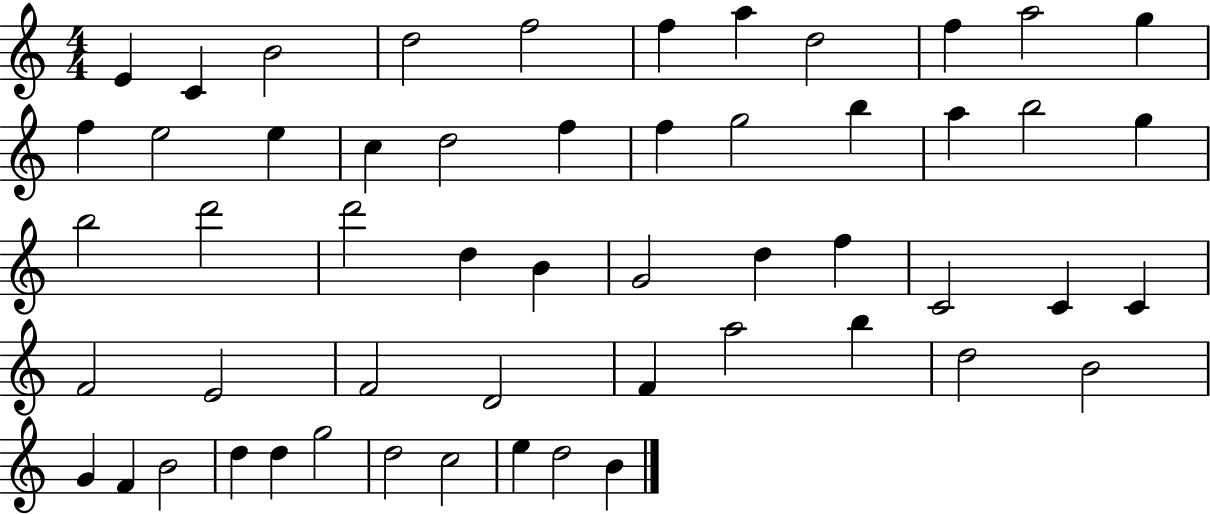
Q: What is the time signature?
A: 4/4